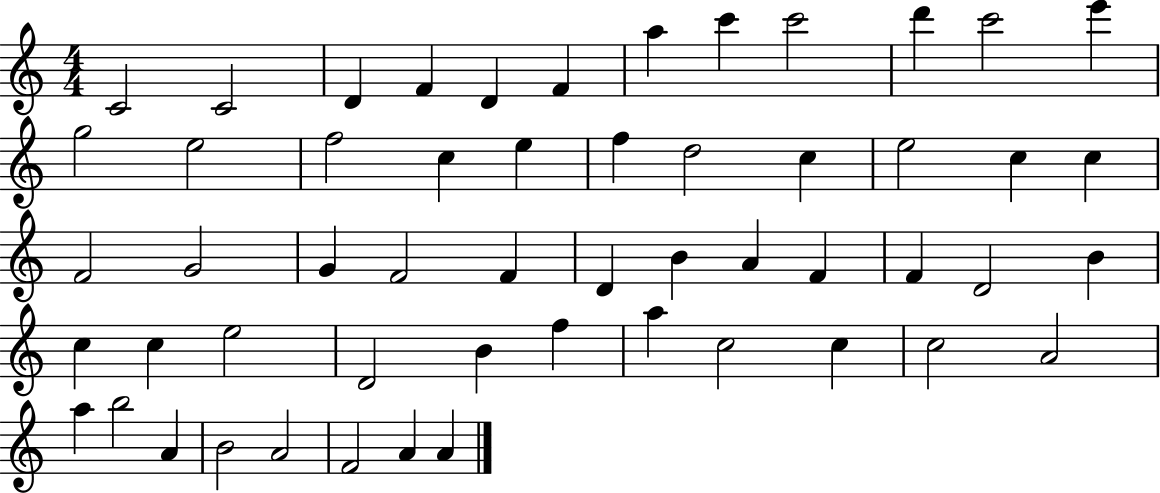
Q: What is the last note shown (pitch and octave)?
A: A4